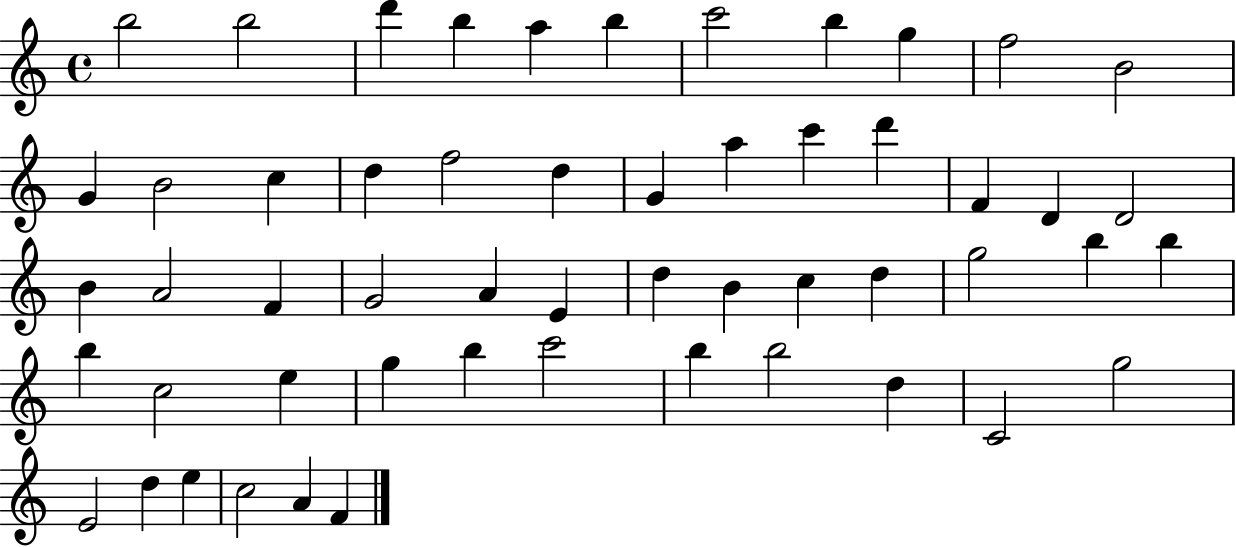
B5/h B5/h D6/q B5/q A5/q B5/q C6/h B5/q G5/q F5/h B4/h G4/q B4/h C5/q D5/q F5/h D5/q G4/q A5/q C6/q D6/q F4/q D4/q D4/h B4/q A4/h F4/q G4/h A4/q E4/q D5/q B4/q C5/q D5/q G5/h B5/q B5/q B5/q C5/h E5/q G5/q B5/q C6/h B5/q B5/h D5/q C4/h G5/h E4/h D5/q E5/q C5/h A4/q F4/q